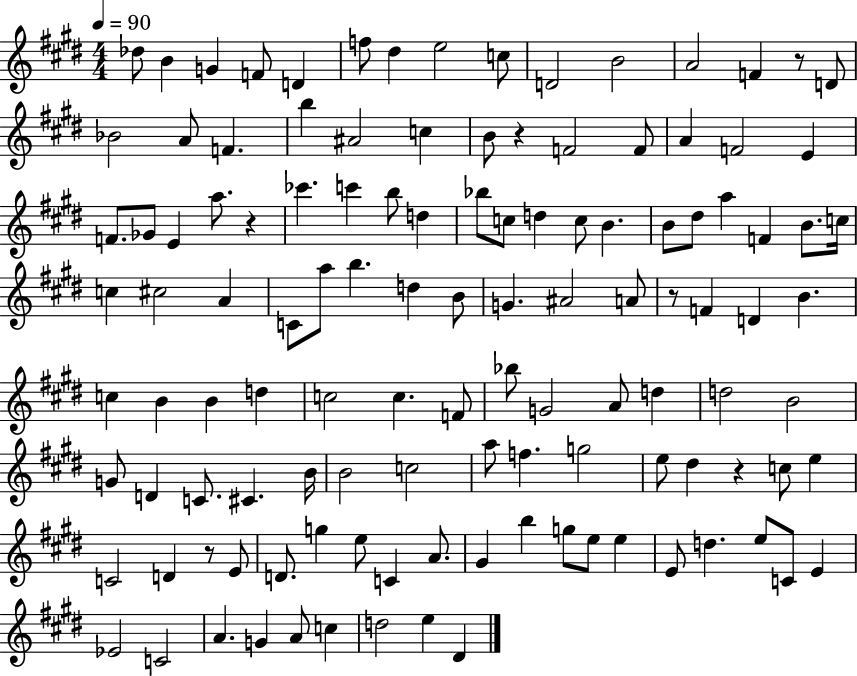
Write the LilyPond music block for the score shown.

{
  \clef treble
  \numericTimeSignature
  \time 4/4
  \key e \major
  \tempo 4 = 90
  des''8 b'4 g'4 f'8 d'4 | f''8 dis''4 e''2 c''8 | d'2 b'2 | a'2 f'4 r8 d'8 | \break bes'2 a'8 f'4. | b''4 ais'2 c''4 | b'8 r4 f'2 f'8 | a'4 f'2 e'4 | \break f'8. ges'8 e'4 a''8. r4 | ces'''4. c'''4 b''8 d''4 | bes''8 c''8 d''4 c''8 b'4. | b'8 dis''8 a''4 f'4 b'8. c''16 | \break c''4 cis''2 a'4 | c'8 a''8 b''4. d''4 b'8 | g'4. ais'2 a'8 | r8 f'4 d'4 b'4. | \break c''4 b'4 b'4 d''4 | c''2 c''4. f'8 | bes''8 g'2 a'8 d''4 | d''2 b'2 | \break g'8 d'4 c'8. cis'4. b'16 | b'2 c''2 | a''8 f''4. g''2 | e''8 dis''4 r4 c''8 e''4 | \break c'2 d'4 r8 e'8 | d'8. g''4 e''8 c'4 a'8. | gis'4 b''4 g''8 e''8 e''4 | e'8 d''4. e''8 c'8 e'4 | \break ees'2 c'2 | a'4. g'4 a'8 c''4 | d''2 e''4 dis'4 | \bar "|."
}